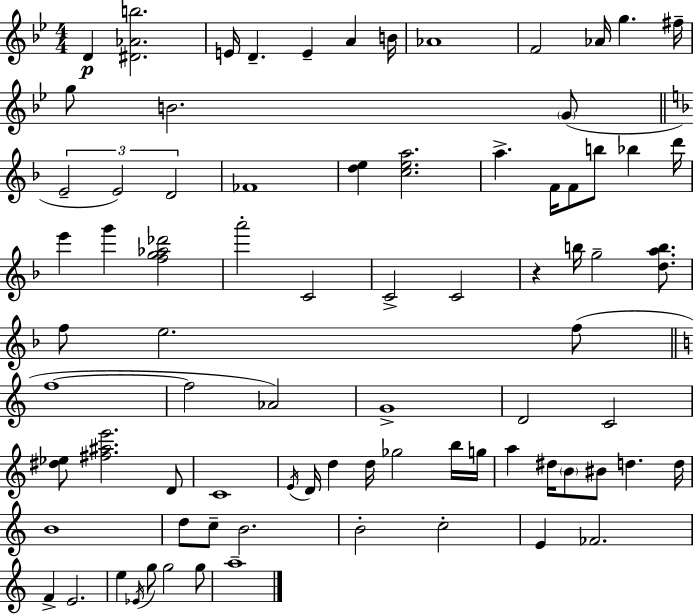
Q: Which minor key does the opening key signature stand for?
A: G minor